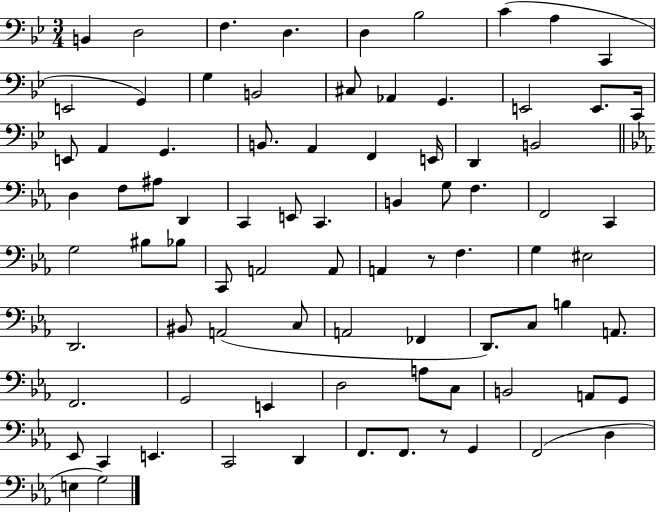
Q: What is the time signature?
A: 3/4